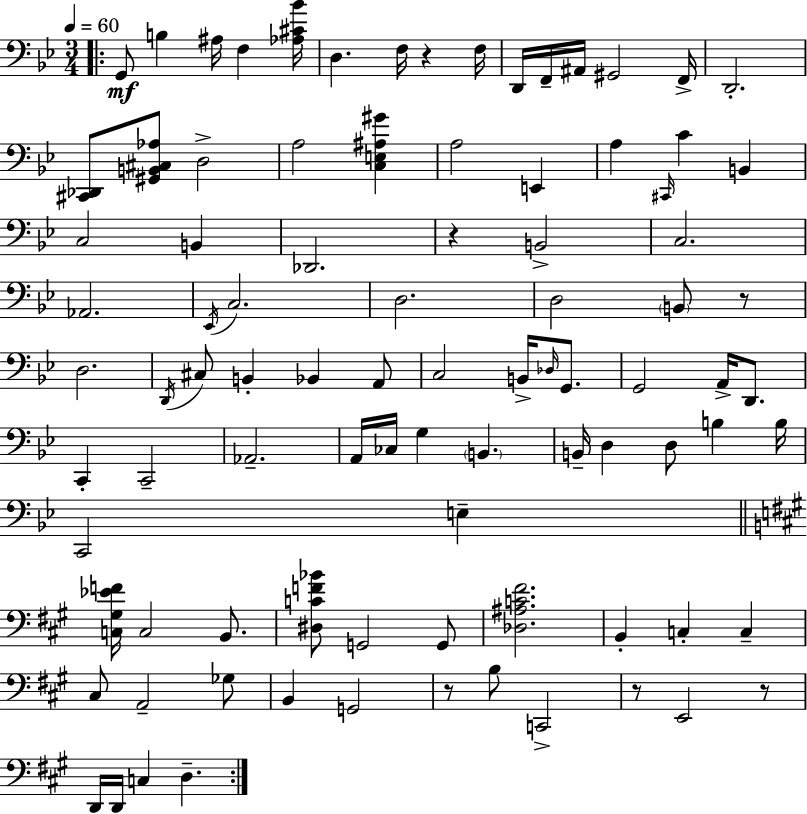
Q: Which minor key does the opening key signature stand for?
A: G minor